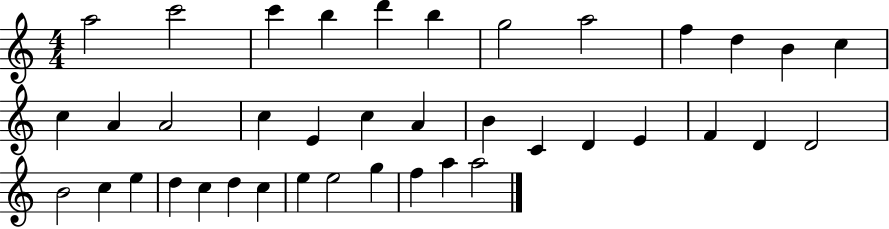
{
  \clef treble
  \numericTimeSignature
  \time 4/4
  \key c \major
  a''2 c'''2 | c'''4 b''4 d'''4 b''4 | g''2 a''2 | f''4 d''4 b'4 c''4 | \break c''4 a'4 a'2 | c''4 e'4 c''4 a'4 | b'4 c'4 d'4 e'4 | f'4 d'4 d'2 | \break b'2 c''4 e''4 | d''4 c''4 d''4 c''4 | e''4 e''2 g''4 | f''4 a''4 a''2 | \break \bar "|."
}